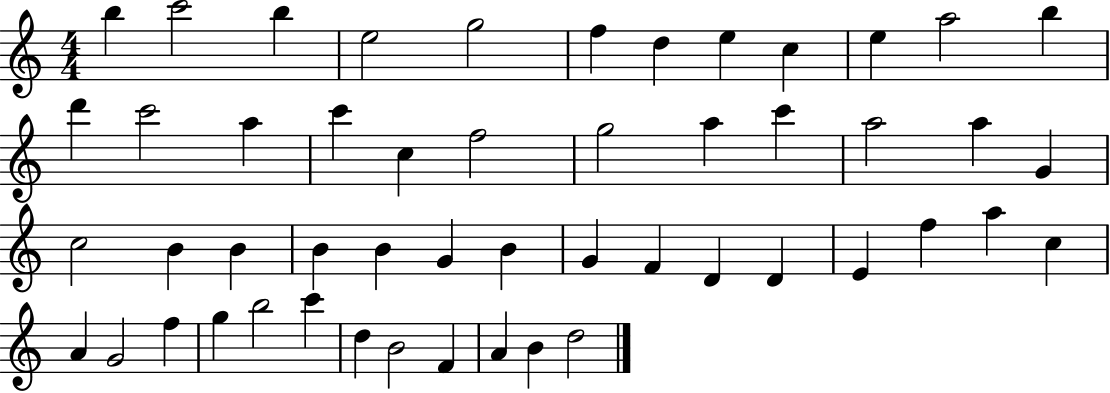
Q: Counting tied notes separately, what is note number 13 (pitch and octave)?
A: D6